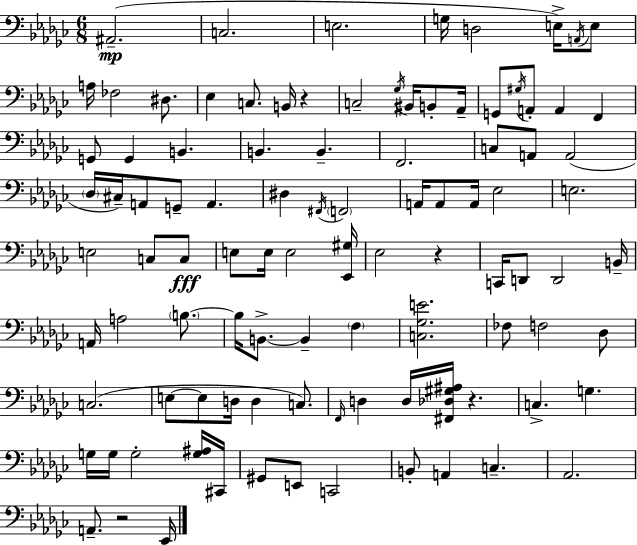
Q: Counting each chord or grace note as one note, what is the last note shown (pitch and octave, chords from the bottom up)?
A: Eb2